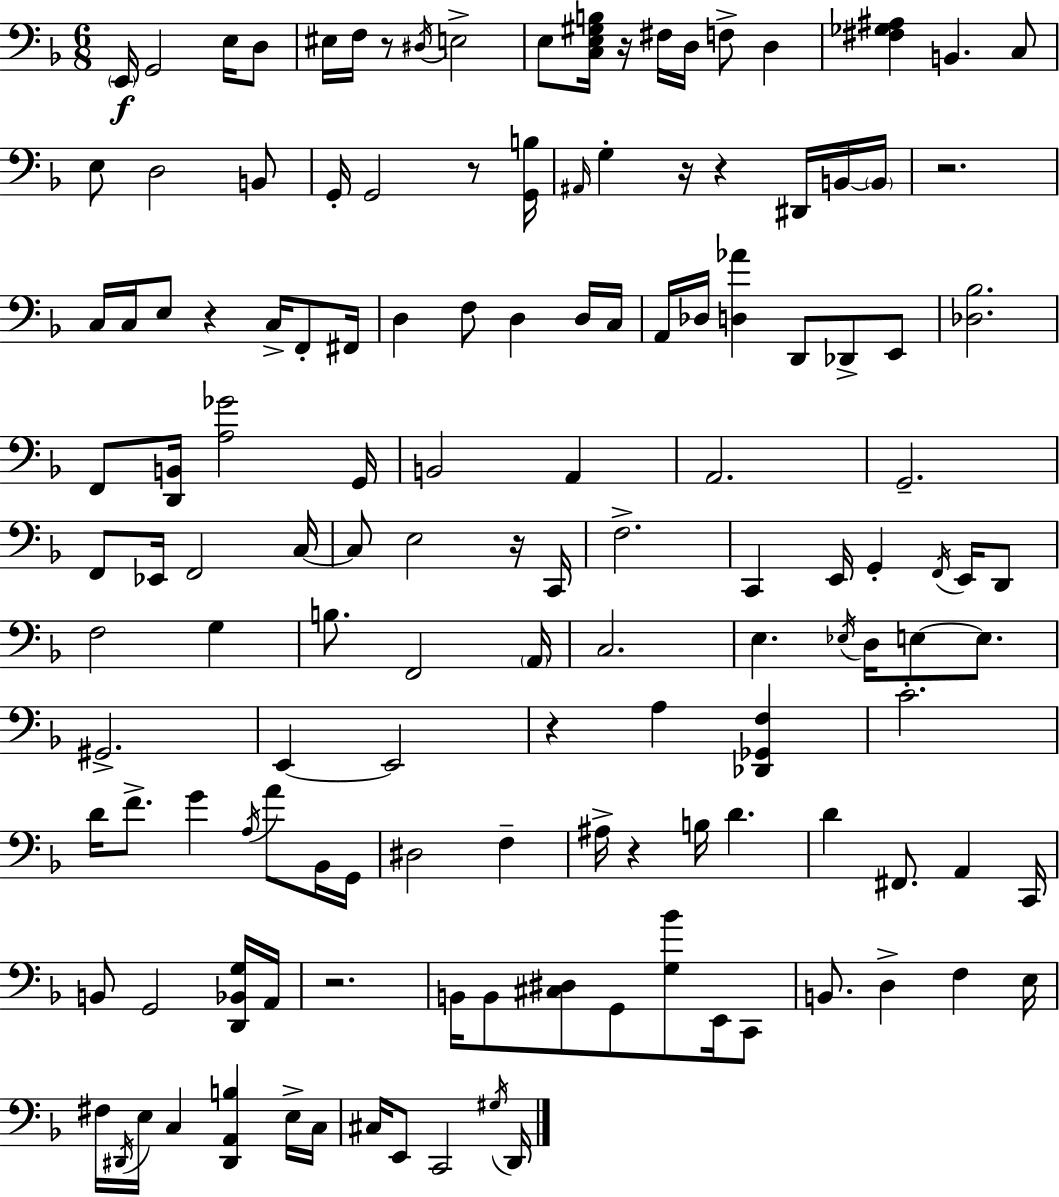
X:1
T:
M:6/8
L:1/8
K:F clef=bass
!f!E,,/2 G,,4 E,/2 D, | ^E,/2 F,/2 z {/^D,/2} !accent!=E,4 | E, [C,E,^G,=B,]/2 z/2 ^F,/2 D,/2 !accent!=F, D,2 | [^F,_G,^A,]2 =B,,3 C, |
E, D,4 =B,, | .G,,/2 G,,4 z [G,,=B,]/2 | {^A,,/2} .G,2 z/2 z2 ^D,,/2 =B,,/2- =B,,/2 | z6 |
C,/2 C,/2 E, z2 !accent!C,/2 .F,, ^F,,/2 | D,2 F, D,2 D,/2 C,/2 | A,,/2 _D,/2 [=D,_A]2 =D,, !accent!_D,, E,, | [_D,B,]6 |
F,, [D,,=B,,]/2 [A,_G]4 =G,,/2 | =B,,4 A,,2 | A,,6 | !tenuto!G,,6 |
F,, _E,,/2 F,,4 C,/2- | C, E,4 z/2 C,,/2 | !accent!F,6 | C,,2 E,,/2 .G,,2 {/F,,/2} E,,/2 D,, |
F,4 G,2 | =B,3/2 F,,4 A,,/2 | C,6 | E,3 {/_E,/2} D,/2 =E,- =E,3/2 |
!accent!^G,,6 | E,,2- E,,4 | z2 A,2 [_D,,_G,,F,]2 | .C6 |
D/2 !accent!F3/2 G2 {/A,/2} A B,,/2 G,,/2 | ^D,4 !tenuto!F,2 | !accent!^A,/2 z2 =B,/2 D3 | D2 ^F,,3/2 A,,2 C,,/2 |
=B,, G,,4 [D,,_B,,G,]/2 A,,/2 | z6 | =B,,/2 =B,, [^C,^D,] G,, [G,_B] E,,/2 =C,, | =B,,3/2 !accent!D,2 F,2 E,/2 |
^F,/2 {/^D,,/2} E,/2 C,2 [^D,,A,,=B,]2 !accent!E,/2 C,/2 | ^C,/2 E,, =C,,4 {/^G,/2} D,,/2 |]